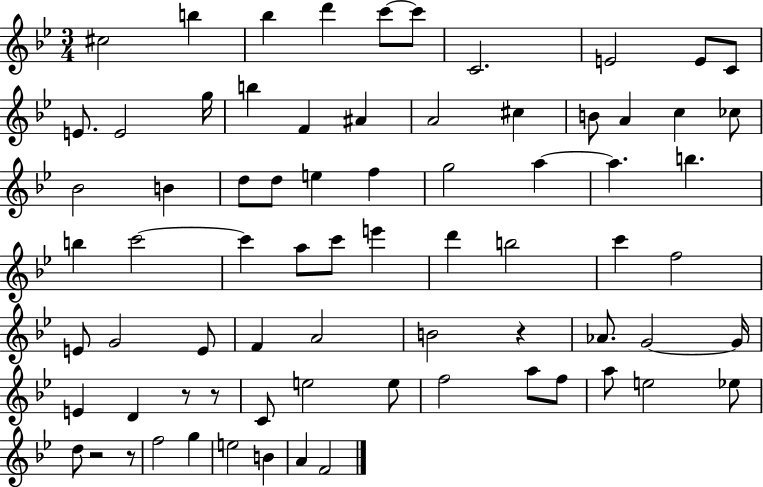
C#5/h B5/q Bb5/q D6/q C6/e C6/e C4/h. E4/h E4/e C4/e E4/e. E4/h G5/s B5/q F4/q A#4/q A4/h C#5/q B4/e A4/q C5/q Cb5/e Bb4/h B4/q D5/e D5/e E5/q F5/q G5/h A5/q A5/q. B5/q. B5/q C6/h C6/q A5/e C6/e E6/q D6/q B5/h C6/q F5/h E4/e G4/h E4/e F4/q A4/h B4/h R/q Ab4/e. G4/h G4/s E4/q D4/q R/e R/e C4/e E5/h E5/e F5/h A5/e F5/e A5/e E5/h Eb5/e D5/e R/h R/e F5/h G5/q E5/h B4/q A4/q F4/h